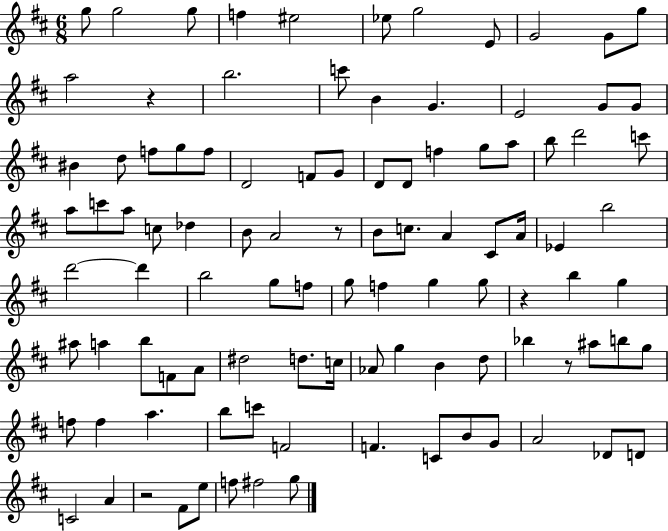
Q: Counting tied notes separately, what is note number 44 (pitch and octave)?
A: C5